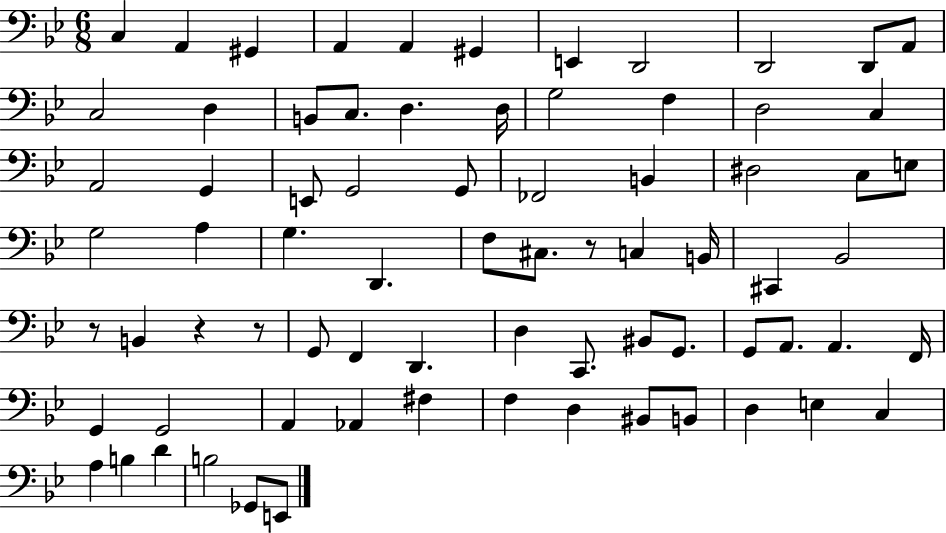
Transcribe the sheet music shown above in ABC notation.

X:1
T:
M:6/8
L:1/8
K:Bb clef=bass
C,2 A,,2 ^G,,2 | A,,2 A,,2 ^G,,2 | =E,,2 D,,4 | D,,4 D,, A,, |
C,4 D,2 | =B,, C,3/2 D,3 D,/2 | G,4 F,2 | D,4 C,2 |
A,,4 G,,2 | =E,, G,,4 G,, | _F,,4 =B,,2 | ^D,4 C, =E, |
G,4 A,2 | G,3 D,,3 | F, ^C,3/2 z =C,2 =B,,/2 | ^C,,2 B,,4 |
z =B,,2 z2 z | G,, F,,2 D,,3 | D,2 C,,3/2 ^B,, G,,3/2 | G,, A,,3/2 A,,3 F,,/2 |
G,,2 G,,4 | A,,2 _A,,2 ^F,2 | F,2 D,2 ^B,, =B,, | D,2 =E,2 C,2 |
A,2 =B,2 D2 | =B,4 _G,, =E,, |]